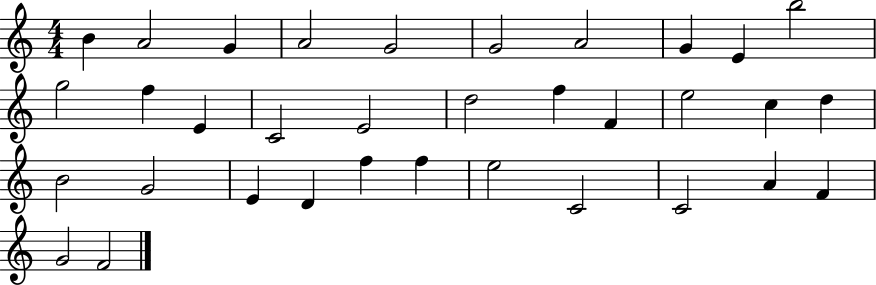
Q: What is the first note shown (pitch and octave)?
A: B4